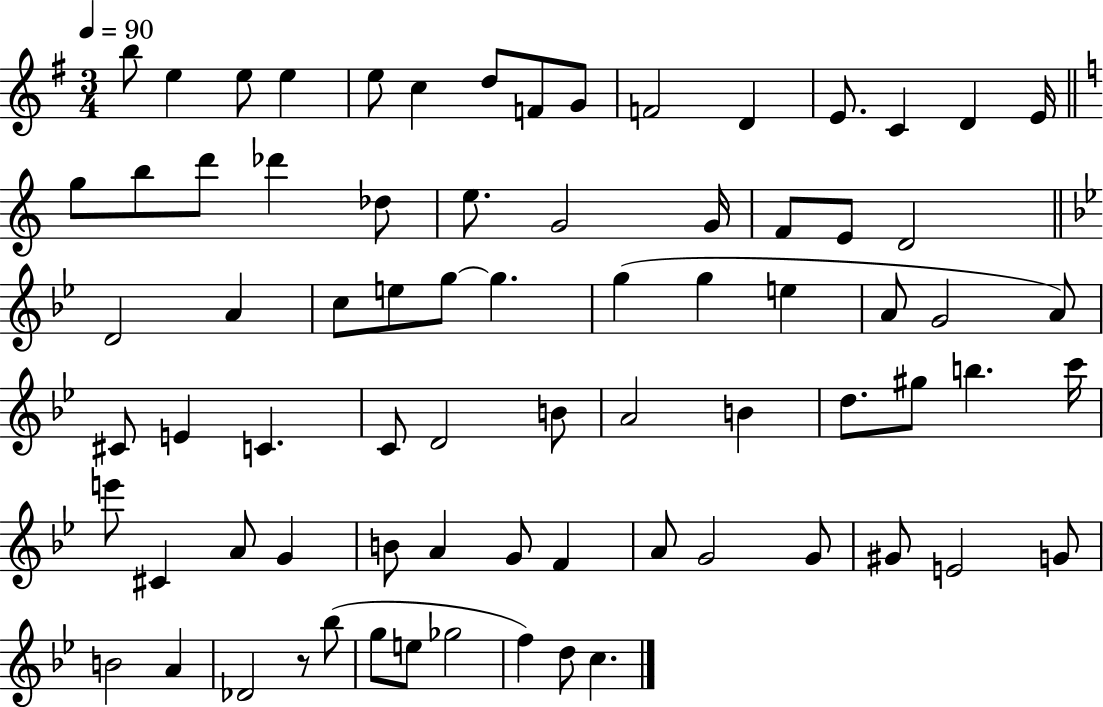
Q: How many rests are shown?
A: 1